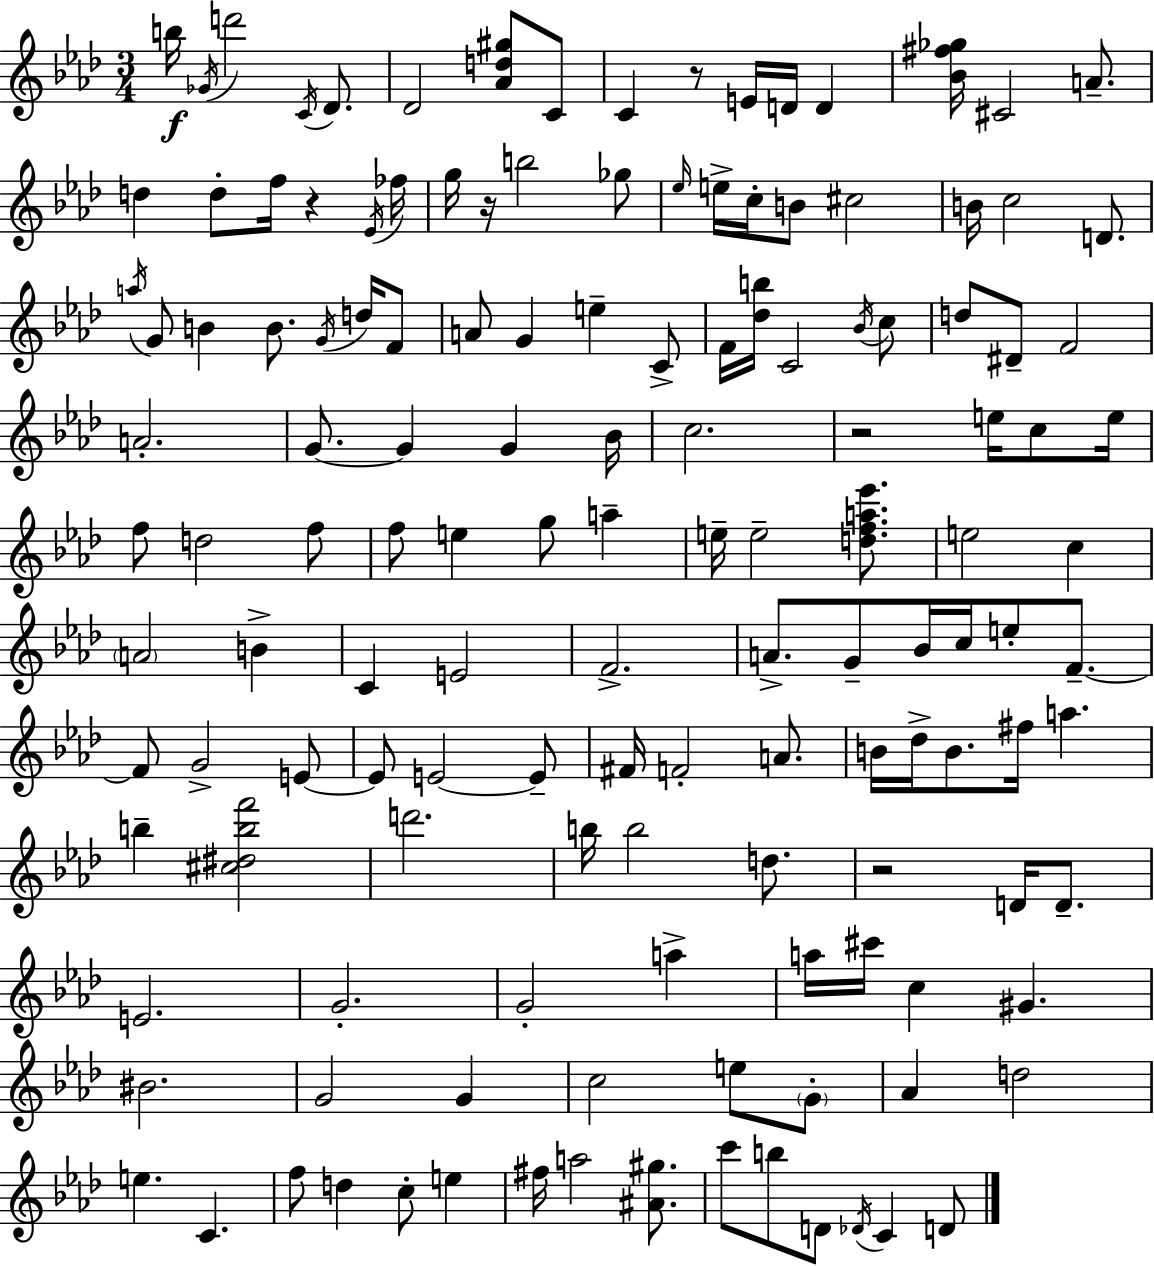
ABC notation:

X:1
T:
M:3/4
L:1/8
K:Ab
!f!=b/2 {/_G/2} =d'4 {/C/2} _D3/2 | D4 [A=d^g] C | C2 z =E/2 =D/2 =D2 | [B^f_g]/2 ^C4 !tenuto!=A3/2 |
=d2 .=d f/2 z2 {/E/2} _f/2 | g/2 z/2 =b4 _g | {e/2} !accent!=e/2 .c/2 =B ^c4 | =B/2 c4 =D3/2 |
{/=a/2} G =B2 =B3/2 {/G/2} =d/2 F | =A G2 !tenuto!=e2 !accent!C | F/2 [d=b]/2 C4 {/_B/2} c | =d !tenuto!^D F4 |
.=A6 | G3/2- G2 G2 B/2 | c6 | z4 =e/2 c =e/2 |
f =d4 f | f =e2 g !tenuto!=a2 | !tenuto!=e/2 !tenuto!=e4 [=df=a_e']3/2 | =e4 c2 |
=A4 !accent!=B2 | C2 =E4 | !accent!F6 | !accent!=A3/2 !tenuto!G B/2 c/2 .=e !tenuto!F3/2- |
F !accent!G4 =E- | =E =E4- !tenuto!=E | ^F/2 .=F4 =A3/2 | =B/2 !accent!d/2 =B3/2 ^f/2 =a3 |
!tenuto!=b2 [^c^d=bf']4 | =d'6 | =b/2 =b4 =d3/2 | z4 =D/2 !tenuto!=D3/2 |
=E6 | .G6 | .G4 !accent!=a2 | =a/2 ^c'/2 =c2 ^G3 |
^B6 | G4 G2 | c4 =e .G | A2 =d4 |
=e3 C3 | f =d2 .c =e2 | ^f/2 =a4 [^A^g]3/2 | c' =b =D {/_D/2} C2 =D |]